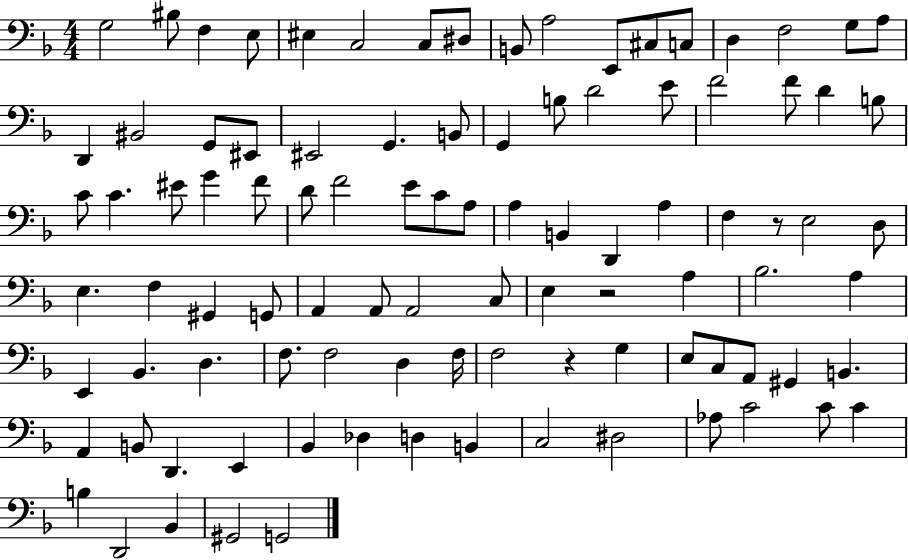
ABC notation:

X:1
T:
M:4/4
L:1/8
K:F clef=bass
G,4 ^B, F,2 E, | ^E,2 C,4 C, ^D, | =B,, A,4 E,, ^C, =C, | D,2 F,4 G, A, |
D,,2 ^B,,4 G,, ^E,, | ^E,,4 G,,3 =B,, | G,,2 =B, D4 E | F4 F D2 =B, |
C C3 ^E G2 F | D F4 E C A, | A,2 =B,,2 D,,2 A,2 | F,2 z E,4 D, |
E,3 F,2 ^G,,2 =G,, | A,,2 A,, A,,4 C, | E,2 z4 A,2 | B,6 A,2 |
E,,2 B,,3 D,3 | F,3/2 F,4 D,2 F,/2 | F,4 z2 G,2 | E, C, A,, ^G,,2 =B,,3 |
A,,2 =B,, D,,3 E,,2 | B,,2 _D,2 =D,2 =B,,2 | C,4 ^D,4 | _A, C4 C C2 |
=B,2 D,,4 _B,,2 | ^G,,4 =G,,4 |]